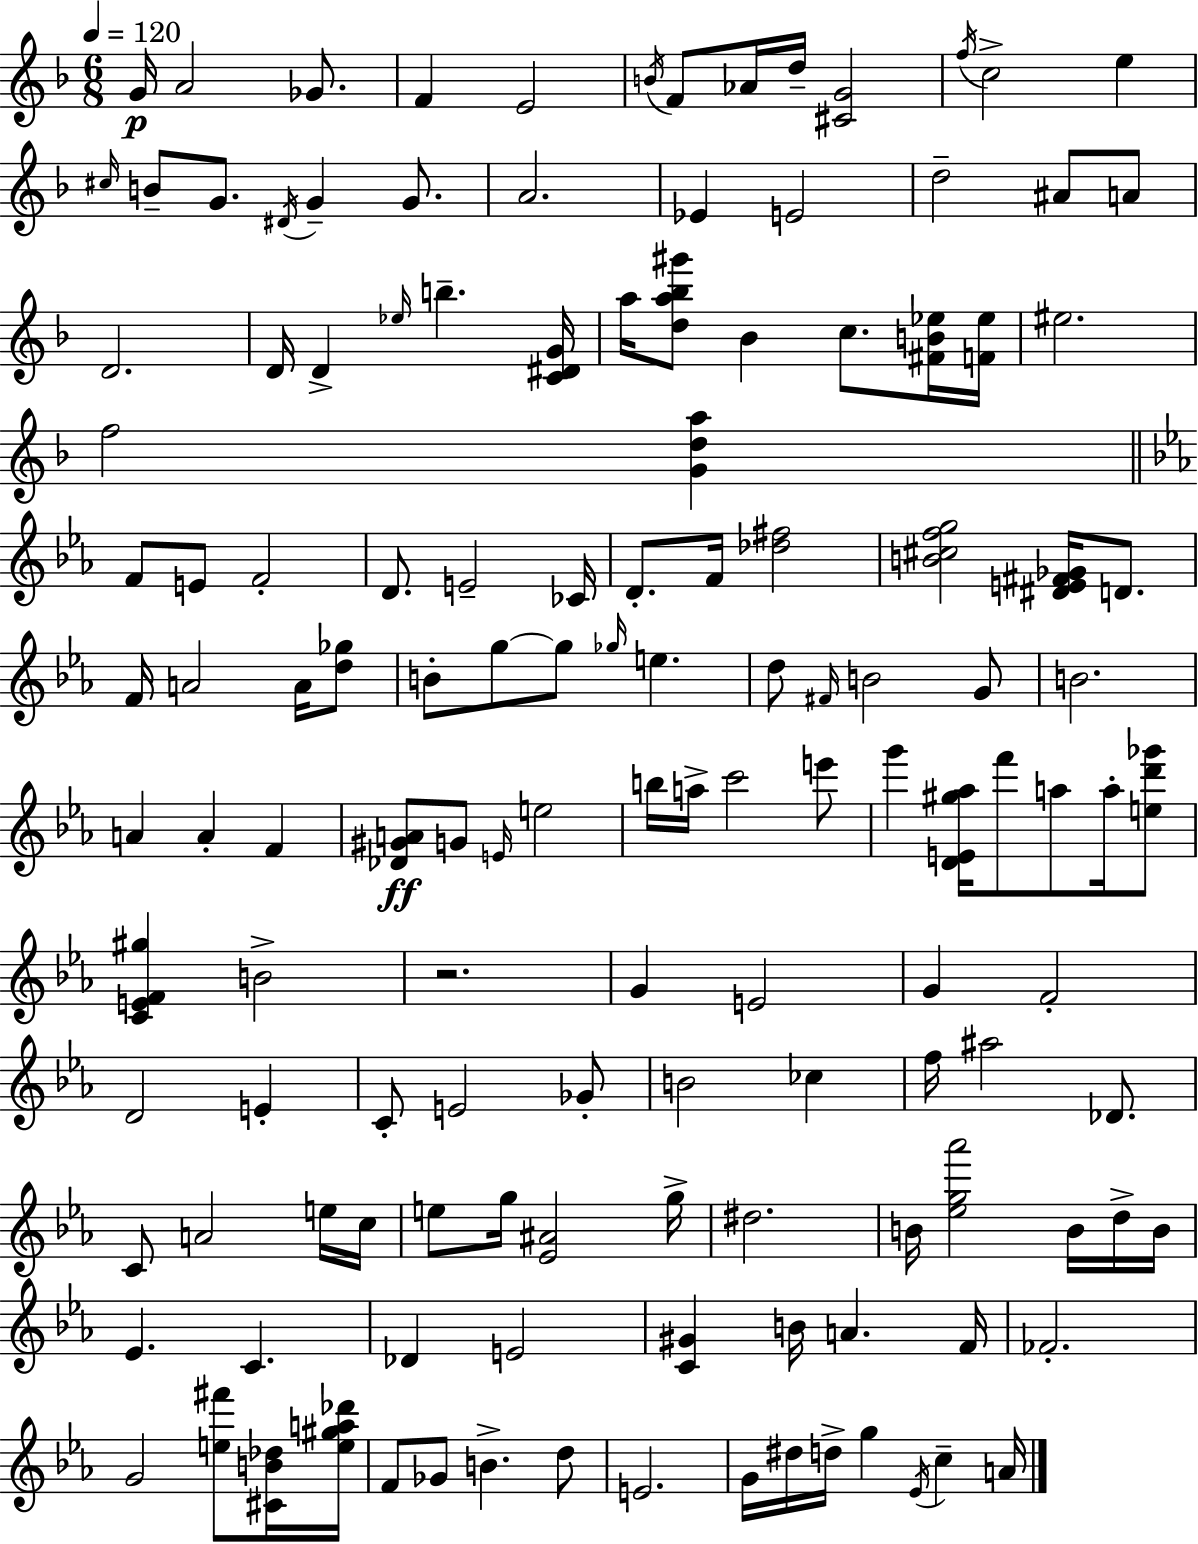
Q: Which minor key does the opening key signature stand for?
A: D minor